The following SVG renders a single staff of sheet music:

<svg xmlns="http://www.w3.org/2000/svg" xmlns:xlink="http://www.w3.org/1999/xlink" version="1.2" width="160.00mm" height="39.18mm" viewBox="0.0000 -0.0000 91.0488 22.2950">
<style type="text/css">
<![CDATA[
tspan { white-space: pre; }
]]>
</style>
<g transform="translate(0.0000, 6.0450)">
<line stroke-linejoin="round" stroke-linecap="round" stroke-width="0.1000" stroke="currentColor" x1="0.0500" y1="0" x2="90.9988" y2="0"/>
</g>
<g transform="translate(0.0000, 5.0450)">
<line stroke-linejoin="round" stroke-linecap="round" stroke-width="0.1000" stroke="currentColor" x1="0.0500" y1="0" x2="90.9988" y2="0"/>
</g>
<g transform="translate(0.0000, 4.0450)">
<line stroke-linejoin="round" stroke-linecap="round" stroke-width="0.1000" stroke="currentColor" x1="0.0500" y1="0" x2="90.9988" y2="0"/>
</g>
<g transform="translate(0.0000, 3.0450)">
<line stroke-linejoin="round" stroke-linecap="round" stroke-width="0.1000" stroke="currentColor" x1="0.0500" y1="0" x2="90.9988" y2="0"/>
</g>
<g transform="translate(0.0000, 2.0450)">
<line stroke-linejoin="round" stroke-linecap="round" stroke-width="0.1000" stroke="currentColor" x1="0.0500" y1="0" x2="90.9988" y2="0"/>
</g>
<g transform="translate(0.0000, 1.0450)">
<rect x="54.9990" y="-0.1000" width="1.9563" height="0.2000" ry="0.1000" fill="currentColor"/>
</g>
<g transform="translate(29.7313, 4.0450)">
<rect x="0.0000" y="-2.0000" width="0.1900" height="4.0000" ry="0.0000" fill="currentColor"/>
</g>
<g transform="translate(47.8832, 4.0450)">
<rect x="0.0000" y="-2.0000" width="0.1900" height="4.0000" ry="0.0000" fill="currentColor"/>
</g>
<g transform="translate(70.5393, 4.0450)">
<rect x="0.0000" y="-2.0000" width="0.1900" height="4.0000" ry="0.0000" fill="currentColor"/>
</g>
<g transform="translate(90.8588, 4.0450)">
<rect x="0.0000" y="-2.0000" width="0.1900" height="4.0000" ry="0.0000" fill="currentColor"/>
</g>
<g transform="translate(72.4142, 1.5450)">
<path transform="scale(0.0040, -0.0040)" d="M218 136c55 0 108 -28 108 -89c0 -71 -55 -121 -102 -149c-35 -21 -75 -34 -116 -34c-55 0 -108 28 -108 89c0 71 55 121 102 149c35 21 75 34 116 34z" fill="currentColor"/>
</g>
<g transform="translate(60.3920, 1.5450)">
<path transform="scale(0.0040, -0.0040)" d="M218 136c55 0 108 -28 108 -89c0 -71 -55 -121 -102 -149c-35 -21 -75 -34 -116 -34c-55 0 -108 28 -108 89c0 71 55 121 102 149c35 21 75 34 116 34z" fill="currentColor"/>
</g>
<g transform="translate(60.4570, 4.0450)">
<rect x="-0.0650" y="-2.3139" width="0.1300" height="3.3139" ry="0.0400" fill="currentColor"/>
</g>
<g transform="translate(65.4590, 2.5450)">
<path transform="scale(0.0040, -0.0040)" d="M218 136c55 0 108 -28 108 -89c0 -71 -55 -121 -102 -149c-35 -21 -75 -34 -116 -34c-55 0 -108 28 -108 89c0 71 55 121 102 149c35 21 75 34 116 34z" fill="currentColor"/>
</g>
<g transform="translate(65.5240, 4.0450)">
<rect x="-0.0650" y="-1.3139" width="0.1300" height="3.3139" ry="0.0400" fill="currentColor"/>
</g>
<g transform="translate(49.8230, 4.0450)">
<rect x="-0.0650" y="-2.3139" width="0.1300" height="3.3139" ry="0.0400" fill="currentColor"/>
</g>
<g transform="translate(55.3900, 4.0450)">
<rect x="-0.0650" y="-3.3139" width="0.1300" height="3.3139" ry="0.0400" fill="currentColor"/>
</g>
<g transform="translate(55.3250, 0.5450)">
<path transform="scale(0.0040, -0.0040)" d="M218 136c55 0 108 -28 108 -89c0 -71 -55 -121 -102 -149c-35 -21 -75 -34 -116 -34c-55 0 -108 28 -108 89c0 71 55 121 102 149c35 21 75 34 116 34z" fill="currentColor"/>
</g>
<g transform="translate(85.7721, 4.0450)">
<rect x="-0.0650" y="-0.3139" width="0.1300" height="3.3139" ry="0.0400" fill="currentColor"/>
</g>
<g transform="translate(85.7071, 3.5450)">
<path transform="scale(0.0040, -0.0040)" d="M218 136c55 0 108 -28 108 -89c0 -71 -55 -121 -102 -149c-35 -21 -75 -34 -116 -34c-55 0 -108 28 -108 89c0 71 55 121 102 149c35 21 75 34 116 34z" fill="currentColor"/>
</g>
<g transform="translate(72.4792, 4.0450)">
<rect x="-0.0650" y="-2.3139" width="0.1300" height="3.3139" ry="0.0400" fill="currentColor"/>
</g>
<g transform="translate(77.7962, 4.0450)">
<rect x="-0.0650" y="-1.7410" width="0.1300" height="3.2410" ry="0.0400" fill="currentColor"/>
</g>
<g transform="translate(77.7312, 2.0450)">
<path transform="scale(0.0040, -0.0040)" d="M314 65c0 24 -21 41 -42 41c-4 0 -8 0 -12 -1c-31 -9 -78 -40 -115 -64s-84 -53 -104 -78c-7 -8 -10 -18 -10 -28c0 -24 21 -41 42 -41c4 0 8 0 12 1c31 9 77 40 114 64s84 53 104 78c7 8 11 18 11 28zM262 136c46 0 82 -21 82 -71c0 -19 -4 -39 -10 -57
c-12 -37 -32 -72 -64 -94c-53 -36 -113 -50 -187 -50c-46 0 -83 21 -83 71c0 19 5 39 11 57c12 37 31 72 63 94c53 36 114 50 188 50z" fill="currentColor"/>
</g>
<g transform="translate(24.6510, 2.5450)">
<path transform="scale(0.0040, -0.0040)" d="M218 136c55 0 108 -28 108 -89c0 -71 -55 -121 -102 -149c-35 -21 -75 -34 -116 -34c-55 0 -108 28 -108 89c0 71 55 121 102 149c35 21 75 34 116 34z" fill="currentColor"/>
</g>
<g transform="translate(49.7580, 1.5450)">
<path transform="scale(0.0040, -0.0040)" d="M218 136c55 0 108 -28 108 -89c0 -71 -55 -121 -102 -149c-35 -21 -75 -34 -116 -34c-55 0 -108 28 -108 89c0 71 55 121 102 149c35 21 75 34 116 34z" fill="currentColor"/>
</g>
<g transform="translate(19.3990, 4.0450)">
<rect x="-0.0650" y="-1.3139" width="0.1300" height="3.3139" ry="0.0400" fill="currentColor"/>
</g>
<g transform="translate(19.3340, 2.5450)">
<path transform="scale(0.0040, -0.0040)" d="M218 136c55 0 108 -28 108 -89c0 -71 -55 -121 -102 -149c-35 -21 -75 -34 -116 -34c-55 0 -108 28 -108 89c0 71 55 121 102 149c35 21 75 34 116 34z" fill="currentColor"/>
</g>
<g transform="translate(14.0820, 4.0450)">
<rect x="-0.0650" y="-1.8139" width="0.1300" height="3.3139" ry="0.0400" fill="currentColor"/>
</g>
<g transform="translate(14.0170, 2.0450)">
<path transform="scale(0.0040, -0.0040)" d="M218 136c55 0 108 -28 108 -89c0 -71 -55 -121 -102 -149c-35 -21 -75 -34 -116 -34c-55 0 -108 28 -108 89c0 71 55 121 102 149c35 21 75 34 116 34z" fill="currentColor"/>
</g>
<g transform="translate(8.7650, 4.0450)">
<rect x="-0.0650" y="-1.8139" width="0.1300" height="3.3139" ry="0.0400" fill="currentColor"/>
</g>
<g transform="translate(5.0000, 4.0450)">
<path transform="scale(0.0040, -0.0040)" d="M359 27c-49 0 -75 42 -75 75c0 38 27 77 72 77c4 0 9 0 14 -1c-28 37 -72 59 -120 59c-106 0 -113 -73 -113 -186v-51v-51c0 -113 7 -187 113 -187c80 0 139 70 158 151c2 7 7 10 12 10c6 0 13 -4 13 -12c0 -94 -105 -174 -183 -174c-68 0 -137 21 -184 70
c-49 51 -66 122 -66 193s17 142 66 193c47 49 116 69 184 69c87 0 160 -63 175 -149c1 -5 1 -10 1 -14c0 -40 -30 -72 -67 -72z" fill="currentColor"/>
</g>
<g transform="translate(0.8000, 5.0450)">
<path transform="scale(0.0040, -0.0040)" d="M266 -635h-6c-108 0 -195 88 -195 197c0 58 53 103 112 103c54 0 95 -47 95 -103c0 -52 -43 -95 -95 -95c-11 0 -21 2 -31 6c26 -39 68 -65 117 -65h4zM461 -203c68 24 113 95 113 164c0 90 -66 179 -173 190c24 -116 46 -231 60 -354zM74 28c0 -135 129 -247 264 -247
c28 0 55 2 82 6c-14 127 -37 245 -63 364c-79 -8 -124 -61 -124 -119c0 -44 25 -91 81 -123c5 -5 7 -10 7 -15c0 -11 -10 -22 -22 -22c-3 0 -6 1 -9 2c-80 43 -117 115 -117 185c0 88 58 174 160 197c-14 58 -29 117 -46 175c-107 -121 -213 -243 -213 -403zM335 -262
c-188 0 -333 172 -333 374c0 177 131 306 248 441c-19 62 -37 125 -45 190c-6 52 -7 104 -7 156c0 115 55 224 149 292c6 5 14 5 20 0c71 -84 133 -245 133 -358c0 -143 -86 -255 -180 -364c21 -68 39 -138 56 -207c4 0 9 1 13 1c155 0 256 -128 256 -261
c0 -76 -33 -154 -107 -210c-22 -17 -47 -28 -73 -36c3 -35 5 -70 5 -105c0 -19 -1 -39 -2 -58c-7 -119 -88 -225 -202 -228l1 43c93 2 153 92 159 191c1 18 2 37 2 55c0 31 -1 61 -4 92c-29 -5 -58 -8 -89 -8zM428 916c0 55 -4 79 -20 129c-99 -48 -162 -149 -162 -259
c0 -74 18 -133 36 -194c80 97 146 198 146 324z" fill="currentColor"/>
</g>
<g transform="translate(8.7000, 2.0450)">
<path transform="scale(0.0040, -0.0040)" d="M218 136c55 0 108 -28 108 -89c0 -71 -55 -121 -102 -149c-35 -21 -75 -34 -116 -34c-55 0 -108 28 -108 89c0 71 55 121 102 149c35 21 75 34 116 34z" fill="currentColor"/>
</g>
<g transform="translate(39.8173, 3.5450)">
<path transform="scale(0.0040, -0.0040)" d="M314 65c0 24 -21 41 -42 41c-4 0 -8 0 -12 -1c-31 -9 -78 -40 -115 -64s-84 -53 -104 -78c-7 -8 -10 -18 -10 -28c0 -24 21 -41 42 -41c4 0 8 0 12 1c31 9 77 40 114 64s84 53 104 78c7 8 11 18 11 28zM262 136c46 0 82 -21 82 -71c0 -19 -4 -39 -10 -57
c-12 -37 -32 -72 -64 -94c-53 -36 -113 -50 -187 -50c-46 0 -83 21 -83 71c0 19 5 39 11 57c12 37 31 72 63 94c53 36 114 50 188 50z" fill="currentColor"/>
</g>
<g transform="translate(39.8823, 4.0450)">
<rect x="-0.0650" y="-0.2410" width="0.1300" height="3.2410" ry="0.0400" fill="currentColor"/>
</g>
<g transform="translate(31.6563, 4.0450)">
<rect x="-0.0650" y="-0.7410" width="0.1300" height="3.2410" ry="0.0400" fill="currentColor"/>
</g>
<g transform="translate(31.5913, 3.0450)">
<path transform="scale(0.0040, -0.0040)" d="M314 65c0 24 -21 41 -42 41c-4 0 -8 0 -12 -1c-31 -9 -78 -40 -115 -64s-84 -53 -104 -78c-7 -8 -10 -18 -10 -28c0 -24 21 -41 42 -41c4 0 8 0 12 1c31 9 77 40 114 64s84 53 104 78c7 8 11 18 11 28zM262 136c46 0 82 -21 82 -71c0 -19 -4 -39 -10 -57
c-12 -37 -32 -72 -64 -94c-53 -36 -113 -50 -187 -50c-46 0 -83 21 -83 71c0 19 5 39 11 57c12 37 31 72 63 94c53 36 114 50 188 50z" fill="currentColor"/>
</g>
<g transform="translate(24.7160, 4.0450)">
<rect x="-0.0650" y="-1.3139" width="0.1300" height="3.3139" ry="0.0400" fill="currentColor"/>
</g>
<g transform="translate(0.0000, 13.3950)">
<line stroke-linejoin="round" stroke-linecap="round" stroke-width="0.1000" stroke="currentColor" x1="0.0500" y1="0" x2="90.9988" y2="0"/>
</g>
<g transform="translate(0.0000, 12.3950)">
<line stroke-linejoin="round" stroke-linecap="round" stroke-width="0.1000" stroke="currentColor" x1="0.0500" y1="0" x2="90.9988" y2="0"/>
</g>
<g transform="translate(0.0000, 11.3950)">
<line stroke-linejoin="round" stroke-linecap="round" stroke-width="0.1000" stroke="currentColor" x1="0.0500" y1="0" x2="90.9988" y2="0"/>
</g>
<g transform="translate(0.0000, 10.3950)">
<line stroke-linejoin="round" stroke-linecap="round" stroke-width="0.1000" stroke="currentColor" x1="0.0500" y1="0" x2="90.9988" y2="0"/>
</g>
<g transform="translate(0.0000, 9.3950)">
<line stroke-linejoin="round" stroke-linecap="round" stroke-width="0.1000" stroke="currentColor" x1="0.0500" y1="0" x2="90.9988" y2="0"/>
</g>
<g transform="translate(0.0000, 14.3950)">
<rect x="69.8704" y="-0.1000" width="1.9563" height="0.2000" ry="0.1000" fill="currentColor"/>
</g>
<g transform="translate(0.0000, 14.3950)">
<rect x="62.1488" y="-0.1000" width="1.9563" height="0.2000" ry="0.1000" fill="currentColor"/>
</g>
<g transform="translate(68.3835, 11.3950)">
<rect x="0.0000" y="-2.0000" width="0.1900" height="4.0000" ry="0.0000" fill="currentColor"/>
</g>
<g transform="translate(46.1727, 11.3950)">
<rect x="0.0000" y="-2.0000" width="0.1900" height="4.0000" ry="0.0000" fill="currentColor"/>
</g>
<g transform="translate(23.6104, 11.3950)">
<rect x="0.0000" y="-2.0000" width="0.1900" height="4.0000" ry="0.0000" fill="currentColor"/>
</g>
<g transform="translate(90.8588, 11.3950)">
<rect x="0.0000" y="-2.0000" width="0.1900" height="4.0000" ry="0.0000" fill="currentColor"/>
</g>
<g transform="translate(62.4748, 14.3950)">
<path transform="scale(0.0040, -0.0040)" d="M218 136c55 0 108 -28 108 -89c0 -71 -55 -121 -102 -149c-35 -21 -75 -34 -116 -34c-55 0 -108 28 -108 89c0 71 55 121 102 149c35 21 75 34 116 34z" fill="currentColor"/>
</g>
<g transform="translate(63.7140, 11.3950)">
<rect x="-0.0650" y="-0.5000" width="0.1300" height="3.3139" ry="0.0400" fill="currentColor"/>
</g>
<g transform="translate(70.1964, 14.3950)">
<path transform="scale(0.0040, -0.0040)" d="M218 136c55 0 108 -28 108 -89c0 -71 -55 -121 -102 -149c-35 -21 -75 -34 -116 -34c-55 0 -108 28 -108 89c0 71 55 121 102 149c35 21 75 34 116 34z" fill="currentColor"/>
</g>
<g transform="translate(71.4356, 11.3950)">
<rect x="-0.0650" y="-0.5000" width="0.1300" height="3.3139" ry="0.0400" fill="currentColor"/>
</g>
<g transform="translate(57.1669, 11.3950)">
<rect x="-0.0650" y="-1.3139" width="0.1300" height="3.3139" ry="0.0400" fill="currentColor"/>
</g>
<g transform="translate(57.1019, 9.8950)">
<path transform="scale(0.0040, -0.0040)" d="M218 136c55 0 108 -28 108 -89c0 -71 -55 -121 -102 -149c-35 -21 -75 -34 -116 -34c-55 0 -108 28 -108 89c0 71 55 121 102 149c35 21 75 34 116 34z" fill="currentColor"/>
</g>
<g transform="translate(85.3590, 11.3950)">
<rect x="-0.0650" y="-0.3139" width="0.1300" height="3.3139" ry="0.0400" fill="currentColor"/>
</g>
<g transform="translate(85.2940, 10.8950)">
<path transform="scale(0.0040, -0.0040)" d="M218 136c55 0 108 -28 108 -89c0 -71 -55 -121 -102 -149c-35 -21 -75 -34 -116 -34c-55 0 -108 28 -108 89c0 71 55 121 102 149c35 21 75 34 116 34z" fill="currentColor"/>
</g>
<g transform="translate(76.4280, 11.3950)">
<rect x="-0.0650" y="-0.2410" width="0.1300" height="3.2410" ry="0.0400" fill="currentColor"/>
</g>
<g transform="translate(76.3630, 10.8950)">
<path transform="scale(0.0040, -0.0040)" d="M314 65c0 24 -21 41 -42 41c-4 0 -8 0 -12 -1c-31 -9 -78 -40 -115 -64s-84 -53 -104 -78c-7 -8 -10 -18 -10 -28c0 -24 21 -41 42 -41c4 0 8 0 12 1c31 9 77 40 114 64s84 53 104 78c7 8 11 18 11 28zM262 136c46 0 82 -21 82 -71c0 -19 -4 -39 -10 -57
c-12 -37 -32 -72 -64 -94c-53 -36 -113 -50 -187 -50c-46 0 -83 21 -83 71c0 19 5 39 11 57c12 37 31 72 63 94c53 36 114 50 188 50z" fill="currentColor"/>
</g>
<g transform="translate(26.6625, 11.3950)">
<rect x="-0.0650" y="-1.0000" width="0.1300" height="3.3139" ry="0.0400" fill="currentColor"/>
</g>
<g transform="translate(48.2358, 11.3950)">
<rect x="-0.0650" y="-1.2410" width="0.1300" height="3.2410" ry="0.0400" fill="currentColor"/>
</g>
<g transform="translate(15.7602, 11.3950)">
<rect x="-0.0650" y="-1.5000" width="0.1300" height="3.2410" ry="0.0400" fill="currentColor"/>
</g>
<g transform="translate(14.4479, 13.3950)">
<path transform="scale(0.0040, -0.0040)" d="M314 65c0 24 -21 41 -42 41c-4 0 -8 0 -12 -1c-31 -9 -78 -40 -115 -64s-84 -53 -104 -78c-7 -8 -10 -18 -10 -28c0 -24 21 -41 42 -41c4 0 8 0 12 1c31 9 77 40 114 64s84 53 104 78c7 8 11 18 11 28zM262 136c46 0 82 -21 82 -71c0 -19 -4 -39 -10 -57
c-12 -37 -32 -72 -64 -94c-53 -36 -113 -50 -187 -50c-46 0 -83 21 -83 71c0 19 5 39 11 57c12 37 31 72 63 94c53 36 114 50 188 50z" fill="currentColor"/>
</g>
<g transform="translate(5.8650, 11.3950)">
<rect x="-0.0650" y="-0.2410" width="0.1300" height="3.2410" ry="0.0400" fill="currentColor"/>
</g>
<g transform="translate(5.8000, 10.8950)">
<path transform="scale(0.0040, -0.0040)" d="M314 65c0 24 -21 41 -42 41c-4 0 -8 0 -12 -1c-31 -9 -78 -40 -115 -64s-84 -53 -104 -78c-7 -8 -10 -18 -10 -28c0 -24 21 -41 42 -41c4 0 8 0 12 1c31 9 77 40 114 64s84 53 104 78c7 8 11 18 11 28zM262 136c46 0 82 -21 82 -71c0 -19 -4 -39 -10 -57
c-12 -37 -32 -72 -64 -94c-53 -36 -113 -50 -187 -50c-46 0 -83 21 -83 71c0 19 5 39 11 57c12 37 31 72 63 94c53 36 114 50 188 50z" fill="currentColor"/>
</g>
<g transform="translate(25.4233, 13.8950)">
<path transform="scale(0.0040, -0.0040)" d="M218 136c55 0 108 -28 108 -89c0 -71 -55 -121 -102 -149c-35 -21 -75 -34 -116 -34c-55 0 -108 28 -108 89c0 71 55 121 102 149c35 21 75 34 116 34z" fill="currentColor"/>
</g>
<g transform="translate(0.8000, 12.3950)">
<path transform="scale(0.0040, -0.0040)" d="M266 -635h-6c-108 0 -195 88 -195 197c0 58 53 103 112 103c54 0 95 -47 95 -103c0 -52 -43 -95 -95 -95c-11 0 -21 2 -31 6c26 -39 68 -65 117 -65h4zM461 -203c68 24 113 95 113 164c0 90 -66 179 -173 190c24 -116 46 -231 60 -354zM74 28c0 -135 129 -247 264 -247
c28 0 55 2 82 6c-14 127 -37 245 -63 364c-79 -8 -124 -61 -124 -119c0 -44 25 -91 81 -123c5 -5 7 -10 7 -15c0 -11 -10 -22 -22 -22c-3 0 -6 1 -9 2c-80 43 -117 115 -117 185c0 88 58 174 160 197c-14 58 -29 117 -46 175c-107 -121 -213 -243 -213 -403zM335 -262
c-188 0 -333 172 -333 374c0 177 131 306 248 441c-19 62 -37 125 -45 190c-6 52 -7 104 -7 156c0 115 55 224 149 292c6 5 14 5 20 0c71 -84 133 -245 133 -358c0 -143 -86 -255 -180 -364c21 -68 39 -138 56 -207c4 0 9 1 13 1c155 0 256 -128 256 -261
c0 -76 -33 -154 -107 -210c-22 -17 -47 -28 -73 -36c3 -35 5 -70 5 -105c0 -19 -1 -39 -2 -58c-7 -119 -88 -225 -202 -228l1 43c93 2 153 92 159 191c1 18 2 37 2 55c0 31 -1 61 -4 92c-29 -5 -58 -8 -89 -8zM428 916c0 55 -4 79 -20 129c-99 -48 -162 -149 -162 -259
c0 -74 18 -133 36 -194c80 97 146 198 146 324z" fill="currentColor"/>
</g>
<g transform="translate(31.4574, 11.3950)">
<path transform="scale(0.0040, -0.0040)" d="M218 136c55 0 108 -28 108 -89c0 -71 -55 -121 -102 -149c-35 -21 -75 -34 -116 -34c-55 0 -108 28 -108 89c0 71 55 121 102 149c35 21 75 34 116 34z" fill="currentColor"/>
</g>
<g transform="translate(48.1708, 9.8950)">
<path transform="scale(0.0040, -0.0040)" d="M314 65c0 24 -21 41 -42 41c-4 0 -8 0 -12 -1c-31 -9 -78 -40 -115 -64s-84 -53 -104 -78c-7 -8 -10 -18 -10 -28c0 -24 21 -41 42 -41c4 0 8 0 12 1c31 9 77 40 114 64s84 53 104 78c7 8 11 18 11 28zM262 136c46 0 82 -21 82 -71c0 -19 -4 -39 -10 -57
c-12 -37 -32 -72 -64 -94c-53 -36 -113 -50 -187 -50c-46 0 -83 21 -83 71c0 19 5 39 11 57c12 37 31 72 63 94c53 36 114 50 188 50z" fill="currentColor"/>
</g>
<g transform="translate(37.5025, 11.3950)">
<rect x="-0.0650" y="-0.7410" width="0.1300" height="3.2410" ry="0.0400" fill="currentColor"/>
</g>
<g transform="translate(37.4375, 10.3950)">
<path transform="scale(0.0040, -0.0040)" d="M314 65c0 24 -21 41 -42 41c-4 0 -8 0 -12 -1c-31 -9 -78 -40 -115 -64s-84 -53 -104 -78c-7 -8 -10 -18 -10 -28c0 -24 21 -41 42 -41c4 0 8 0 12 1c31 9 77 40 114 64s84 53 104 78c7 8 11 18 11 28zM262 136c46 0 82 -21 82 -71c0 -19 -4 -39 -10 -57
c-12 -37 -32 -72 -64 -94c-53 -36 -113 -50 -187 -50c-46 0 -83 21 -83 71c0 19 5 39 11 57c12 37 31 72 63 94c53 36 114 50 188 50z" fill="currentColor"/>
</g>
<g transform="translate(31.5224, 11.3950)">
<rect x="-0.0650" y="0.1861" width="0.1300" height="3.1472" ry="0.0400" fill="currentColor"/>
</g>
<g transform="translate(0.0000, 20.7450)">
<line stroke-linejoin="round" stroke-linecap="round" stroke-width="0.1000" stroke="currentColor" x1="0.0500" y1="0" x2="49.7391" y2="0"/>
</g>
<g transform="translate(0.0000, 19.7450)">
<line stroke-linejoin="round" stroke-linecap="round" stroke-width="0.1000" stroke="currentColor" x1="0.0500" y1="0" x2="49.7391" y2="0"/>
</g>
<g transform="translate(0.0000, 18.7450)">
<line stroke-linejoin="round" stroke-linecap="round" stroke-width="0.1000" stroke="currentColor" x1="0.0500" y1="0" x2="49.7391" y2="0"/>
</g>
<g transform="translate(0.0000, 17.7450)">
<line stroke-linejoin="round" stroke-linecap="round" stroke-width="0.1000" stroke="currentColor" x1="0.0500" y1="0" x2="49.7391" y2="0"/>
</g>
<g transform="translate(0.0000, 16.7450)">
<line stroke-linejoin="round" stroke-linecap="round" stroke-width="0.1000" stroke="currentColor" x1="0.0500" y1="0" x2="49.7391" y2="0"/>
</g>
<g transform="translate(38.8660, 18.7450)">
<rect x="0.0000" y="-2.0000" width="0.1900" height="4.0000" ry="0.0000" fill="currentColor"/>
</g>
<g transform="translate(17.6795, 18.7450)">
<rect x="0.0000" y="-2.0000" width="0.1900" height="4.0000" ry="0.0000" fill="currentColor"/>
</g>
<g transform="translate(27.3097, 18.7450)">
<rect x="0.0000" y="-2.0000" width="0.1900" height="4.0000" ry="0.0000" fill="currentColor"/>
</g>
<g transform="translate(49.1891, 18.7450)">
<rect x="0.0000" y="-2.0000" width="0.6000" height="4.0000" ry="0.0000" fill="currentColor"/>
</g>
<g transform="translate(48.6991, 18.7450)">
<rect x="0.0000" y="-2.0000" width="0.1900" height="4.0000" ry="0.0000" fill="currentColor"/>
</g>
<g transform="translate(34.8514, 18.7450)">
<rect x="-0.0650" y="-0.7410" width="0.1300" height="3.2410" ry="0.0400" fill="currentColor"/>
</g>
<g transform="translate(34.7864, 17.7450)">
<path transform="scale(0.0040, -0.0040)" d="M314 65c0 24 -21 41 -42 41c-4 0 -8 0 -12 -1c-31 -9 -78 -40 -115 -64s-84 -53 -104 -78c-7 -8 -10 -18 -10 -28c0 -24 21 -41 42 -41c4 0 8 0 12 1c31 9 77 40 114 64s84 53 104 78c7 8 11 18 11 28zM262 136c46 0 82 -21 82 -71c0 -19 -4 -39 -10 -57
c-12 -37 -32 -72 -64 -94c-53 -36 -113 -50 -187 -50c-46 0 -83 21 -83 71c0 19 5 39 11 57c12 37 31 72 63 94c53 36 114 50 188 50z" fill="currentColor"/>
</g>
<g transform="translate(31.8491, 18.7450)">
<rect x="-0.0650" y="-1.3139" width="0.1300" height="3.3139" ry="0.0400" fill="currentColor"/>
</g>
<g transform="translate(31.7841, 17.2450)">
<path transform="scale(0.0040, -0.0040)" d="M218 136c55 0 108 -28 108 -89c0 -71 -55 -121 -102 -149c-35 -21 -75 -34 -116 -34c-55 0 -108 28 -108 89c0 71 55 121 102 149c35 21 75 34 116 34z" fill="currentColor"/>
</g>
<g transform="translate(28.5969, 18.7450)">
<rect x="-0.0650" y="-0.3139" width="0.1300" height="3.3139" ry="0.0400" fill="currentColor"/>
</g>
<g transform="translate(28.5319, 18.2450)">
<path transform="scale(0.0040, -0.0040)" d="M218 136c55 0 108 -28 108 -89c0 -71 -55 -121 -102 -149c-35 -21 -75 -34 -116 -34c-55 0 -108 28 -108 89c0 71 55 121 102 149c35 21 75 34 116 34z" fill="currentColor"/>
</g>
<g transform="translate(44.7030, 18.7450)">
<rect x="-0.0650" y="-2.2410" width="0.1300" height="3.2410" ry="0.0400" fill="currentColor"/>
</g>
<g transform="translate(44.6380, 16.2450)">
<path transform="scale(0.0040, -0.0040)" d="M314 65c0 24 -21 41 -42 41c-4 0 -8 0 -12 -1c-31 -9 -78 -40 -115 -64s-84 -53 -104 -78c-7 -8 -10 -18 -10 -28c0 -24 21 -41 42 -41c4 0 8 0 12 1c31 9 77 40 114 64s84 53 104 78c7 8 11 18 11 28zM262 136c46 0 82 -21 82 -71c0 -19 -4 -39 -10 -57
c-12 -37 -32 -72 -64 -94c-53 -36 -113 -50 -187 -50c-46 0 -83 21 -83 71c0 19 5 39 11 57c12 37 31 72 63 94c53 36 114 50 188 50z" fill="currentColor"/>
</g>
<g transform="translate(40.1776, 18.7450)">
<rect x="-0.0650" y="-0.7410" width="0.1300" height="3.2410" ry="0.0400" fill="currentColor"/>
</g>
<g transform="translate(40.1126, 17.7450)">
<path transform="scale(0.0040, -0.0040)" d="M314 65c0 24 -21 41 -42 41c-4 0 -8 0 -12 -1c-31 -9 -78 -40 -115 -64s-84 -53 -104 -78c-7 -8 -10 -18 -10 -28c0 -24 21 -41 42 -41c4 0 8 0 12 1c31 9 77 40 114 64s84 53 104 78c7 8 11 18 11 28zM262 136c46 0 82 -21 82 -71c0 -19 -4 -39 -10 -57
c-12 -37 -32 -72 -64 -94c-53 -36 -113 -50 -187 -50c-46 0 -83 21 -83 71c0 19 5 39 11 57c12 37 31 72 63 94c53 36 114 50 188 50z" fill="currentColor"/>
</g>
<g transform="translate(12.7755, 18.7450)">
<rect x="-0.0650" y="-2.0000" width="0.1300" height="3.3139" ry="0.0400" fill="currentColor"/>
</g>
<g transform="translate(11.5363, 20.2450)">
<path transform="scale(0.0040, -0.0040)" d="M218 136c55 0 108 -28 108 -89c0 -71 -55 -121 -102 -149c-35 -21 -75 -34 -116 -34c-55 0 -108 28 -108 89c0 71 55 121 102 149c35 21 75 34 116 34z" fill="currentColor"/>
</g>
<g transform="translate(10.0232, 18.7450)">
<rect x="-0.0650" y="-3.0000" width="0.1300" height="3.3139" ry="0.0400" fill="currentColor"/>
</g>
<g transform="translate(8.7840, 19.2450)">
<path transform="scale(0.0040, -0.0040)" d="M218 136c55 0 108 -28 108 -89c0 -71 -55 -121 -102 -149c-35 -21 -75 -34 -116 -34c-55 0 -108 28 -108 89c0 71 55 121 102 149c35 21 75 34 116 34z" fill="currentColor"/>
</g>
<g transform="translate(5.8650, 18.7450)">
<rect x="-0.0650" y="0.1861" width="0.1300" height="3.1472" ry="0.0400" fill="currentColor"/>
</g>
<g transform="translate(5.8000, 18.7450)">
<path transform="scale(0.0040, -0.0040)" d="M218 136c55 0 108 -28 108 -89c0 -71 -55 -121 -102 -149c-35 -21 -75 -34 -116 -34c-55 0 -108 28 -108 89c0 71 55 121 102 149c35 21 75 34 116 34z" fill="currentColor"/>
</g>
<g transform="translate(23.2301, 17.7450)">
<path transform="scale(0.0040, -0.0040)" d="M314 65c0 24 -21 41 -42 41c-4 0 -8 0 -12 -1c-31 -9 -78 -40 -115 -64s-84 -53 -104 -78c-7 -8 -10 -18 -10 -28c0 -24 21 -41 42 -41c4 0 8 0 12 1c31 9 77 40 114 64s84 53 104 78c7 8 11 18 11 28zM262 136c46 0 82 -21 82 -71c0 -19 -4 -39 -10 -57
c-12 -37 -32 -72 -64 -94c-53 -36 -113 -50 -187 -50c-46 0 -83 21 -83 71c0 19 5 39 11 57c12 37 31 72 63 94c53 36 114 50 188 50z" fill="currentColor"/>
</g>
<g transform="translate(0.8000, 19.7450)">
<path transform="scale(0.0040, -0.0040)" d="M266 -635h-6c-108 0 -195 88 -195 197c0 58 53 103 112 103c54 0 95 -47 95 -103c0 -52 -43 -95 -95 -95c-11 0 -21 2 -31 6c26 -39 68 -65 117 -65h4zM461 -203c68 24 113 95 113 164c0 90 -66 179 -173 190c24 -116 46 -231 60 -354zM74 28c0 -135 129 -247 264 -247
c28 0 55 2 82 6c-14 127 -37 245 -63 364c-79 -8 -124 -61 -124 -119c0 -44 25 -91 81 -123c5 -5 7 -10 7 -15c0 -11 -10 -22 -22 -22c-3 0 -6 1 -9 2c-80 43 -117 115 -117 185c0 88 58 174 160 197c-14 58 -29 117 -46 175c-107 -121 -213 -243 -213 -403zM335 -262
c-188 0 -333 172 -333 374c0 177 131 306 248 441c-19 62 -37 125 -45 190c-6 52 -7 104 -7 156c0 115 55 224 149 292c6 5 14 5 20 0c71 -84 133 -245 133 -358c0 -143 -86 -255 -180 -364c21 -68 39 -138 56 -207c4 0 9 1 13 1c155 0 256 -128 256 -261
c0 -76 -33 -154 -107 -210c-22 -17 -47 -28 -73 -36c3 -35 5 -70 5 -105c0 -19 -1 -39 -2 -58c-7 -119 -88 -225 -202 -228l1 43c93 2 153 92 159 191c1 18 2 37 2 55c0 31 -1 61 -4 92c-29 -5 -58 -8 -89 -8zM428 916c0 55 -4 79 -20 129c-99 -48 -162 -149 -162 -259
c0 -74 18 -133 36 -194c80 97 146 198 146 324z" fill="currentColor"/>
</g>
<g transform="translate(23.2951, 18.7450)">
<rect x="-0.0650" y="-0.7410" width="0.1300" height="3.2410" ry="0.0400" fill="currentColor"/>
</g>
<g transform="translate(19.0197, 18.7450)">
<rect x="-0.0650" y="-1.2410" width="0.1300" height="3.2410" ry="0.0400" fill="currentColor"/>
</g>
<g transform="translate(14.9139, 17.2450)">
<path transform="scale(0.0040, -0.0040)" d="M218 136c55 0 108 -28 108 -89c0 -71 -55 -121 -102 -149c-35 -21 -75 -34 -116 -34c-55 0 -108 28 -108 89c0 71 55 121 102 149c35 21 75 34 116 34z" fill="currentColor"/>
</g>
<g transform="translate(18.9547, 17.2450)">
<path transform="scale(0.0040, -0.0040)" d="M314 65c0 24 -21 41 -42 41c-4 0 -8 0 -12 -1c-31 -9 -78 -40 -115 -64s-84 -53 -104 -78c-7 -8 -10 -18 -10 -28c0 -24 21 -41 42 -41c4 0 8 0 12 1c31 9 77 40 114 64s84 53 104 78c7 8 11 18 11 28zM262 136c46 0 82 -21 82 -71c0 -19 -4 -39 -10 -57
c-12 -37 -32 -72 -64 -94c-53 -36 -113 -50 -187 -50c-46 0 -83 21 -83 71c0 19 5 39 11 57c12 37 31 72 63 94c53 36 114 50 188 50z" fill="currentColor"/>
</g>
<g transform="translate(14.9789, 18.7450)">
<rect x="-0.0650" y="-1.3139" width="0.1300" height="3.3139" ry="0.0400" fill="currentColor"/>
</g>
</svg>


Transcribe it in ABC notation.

X:1
T:
M:C
L:1/8
K:C
f2 f2 e2 e2 | d4 c4 | g2 b2 g2 e2 | g2 f4 c2 |
c4 E4 | D2 B2 d4 | e4 e2 C2 | C2 c4 c2 |
B2 A2 F2 e2 | e4 d4 | c2 e2 d4 | d4 g4 |]